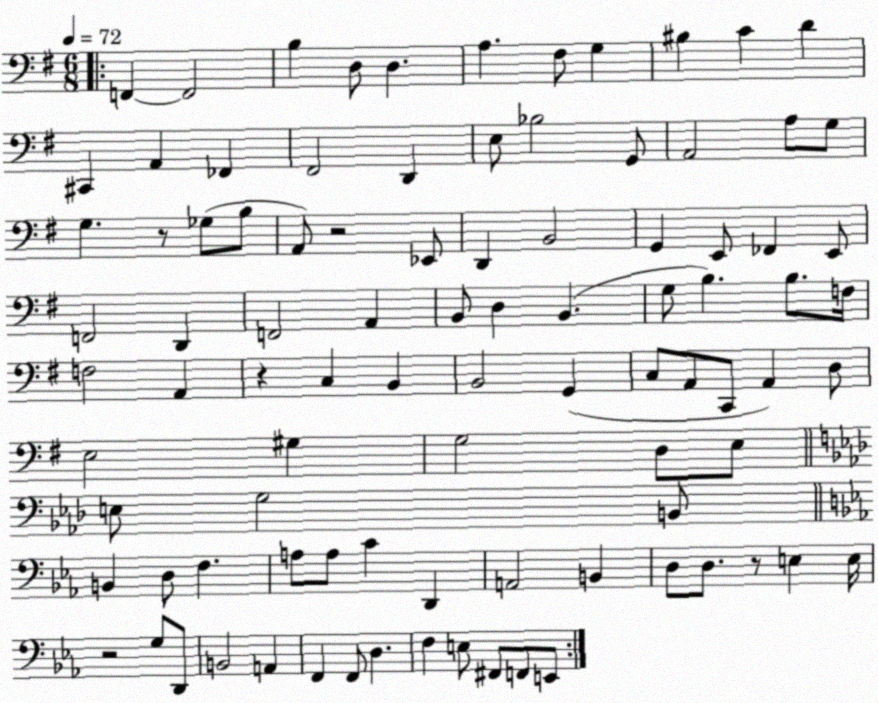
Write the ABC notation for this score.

X:1
T:
M:6/8
L:1/8
Q:1/4=72
K:G clef=bass
|: =F,,2- =F,,4 | B,2 D, D,3 | A,3 F, G,2 | ^B,2 C2 D2 |
^C,,2 A,,2 _F,,2 | F,,4 D,,2 | E, _B,4 G,, | A,,4 A, G, |
G,3 z (_G, B, | A,,) z4 _E,, | D,,2 B,,4 | G,,2 E,, _F,,2 E,, |
=F,,4 D,,2 | =F,,4 A,,2 | B,, D,2 (B,,3 | G, B,3) B,3/2 =F,/2 |
=F,4 A,,2 | z2 C,2 B,,2 | B,,4 (G,,2 | C, A,, C,, A,,2) D, |
E,4 ^G,2 | G,4 D, E, ||
K:Ab clef=bass
=E, G,4 =B,, ||
K:Eb clef=bass
=B,,2 D, F,3 | =A, =A, C2 D,,2 | =A,,4 =B,,2 | D, D,3/2 z =E,2 =E,/2 |
z4 G, D,, | =B,,4 =A,,2 | F,,2 F,, D,3 | F,2 =E, ^F,, =F,, =E,, :|